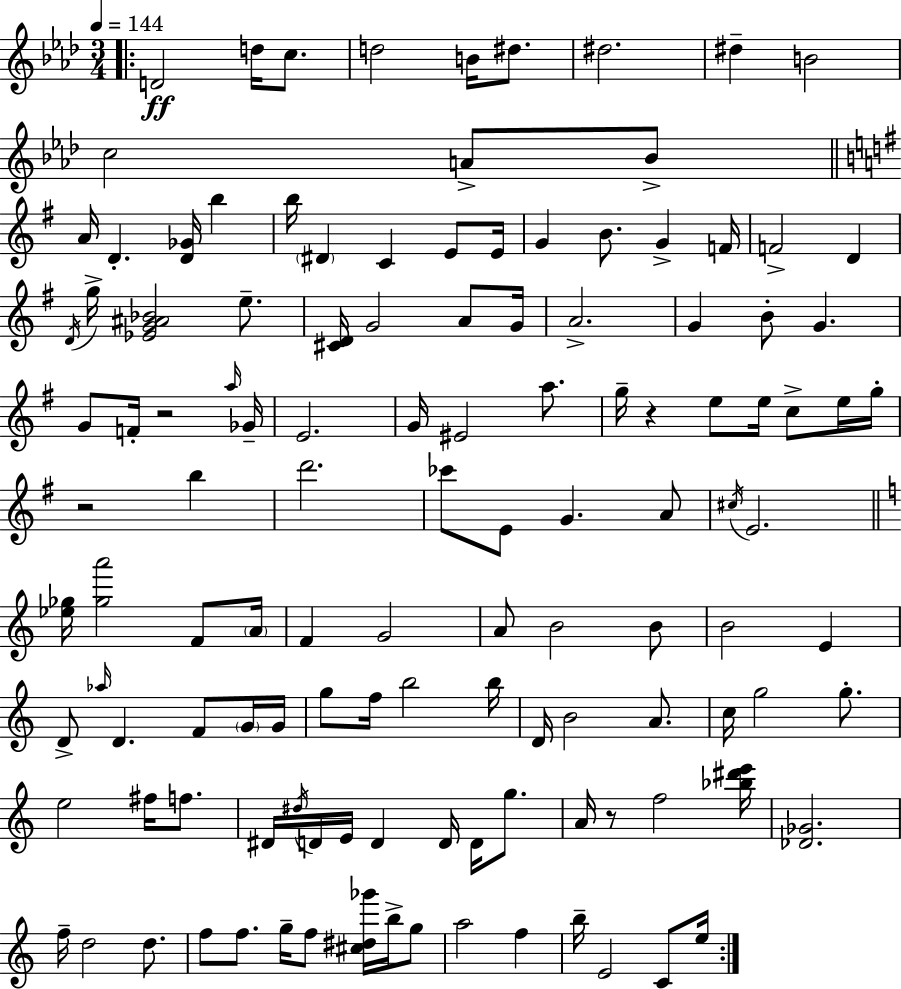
D4/h D5/s C5/e. D5/h B4/s D#5/e. D#5/h. D#5/q B4/h C5/h A4/e Bb4/e A4/s D4/q. [D4,Gb4]/s B5/q B5/s D#4/q C4/q E4/e E4/s G4/q B4/e. G4/q F4/s F4/h D4/q {D4/s} G5/s [Eb4,G4,A#4,Bb4]/h E5/e. [C#4,D4]/s G4/h A4/e G4/s A4/h. G4/q B4/e G4/q. G4/e F4/s R/h {A5/s} Gb4/s E4/h. G4/s E#4/h A5/e. G5/s R/q E5/e E5/s C5/e E5/s G5/s R/h B5/q D6/h. Cb6/e E4/e G4/q. A4/e {C#5/s} E4/h. [Eb5,Gb5]/s [Gb5,A6]/h F4/e A4/s F4/q G4/h A4/e B4/h B4/e B4/h E4/q D4/e {Ab5/s} D4/q. F4/e G4/s G4/s G5/e F5/s B5/h B5/s D4/s B4/h A4/e. C5/s G5/h G5/e. E5/h F#5/s F5/e. D#4/s {D#5/s} D4/s E4/s D4/q D4/s D4/s G5/e. A4/s R/e F5/h [Bb5,D#6,E6]/s [Db4,Gb4]/h. F5/s D5/h D5/e. F5/e F5/e. G5/s F5/e [C#5,D#5,Gb6]/s B5/s G5/e A5/h F5/q B5/s E4/h C4/e E5/s